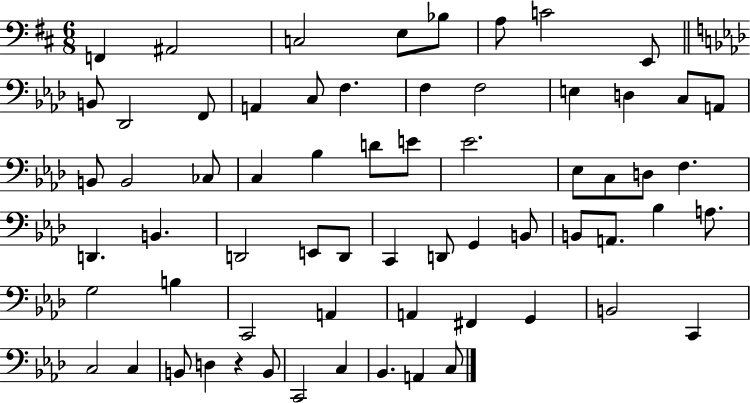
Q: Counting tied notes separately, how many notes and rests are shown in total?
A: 65